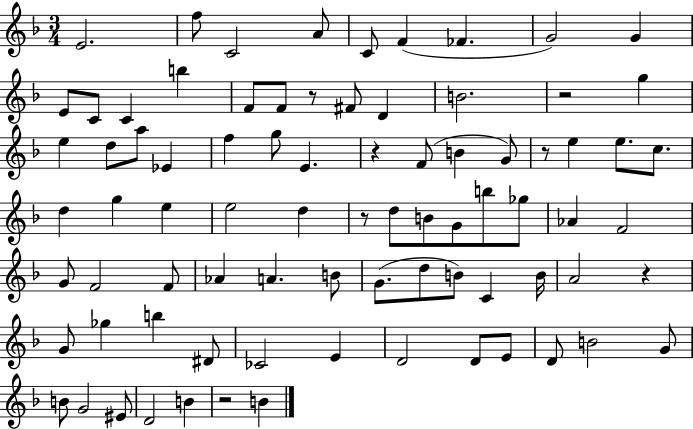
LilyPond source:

{
  \clef treble
  \numericTimeSignature
  \time 3/4
  \key f \major
  e'2. | f''8 c'2 a'8 | c'8 f'4( fes'4. | g'2) g'4 | \break e'8 c'8 c'4 b''4 | f'8 f'8 r8 fis'8 d'4 | b'2. | r2 g''4 | \break e''4 d''8 a''8 ees'4 | f''4 g''8 e'4. | r4 f'8( b'4 g'8) | r8 e''4 e''8. c''8. | \break d''4 g''4 e''4 | e''2 d''4 | r8 d''8 b'8 g'8 b''8 ges''8 | aes'4 f'2 | \break g'8 f'2 f'8 | aes'4 a'4. b'8 | g'8.( d''8 b'8) c'4 b'16 | a'2 r4 | \break g'8 ges''4 b''4 dis'8 | ces'2 e'4 | d'2 d'8 e'8 | d'8 b'2 g'8 | \break b'8 g'2 eis'8 | d'2 b'4 | r2 b'4 | \bar "|."
}